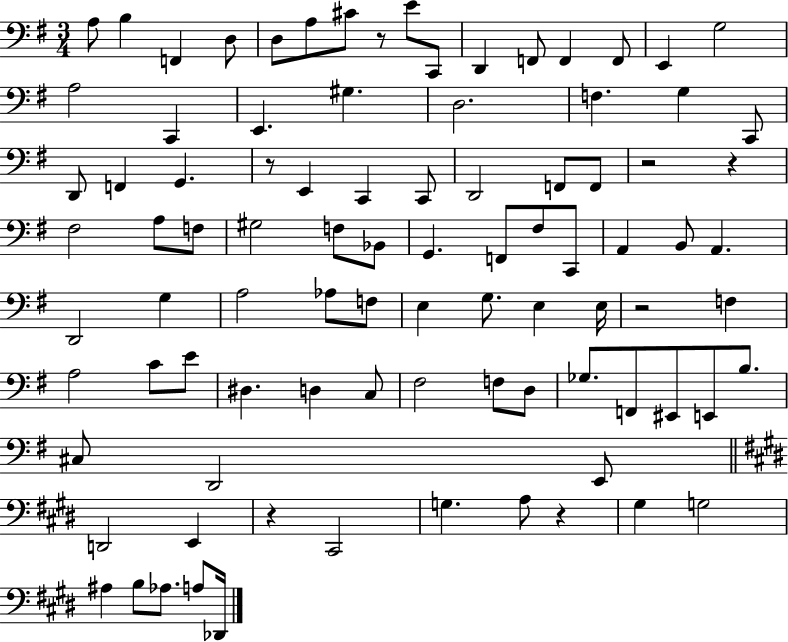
{
  \clef bass
  \numericTimeSignature
  \time 3/4
  \key g \major
  a8 b4 f,4 d8 | d8 a8 cis'8 r8 e'8 c,8 | d,4 f,8 f,4 f,8 | e,4 g2 | \break a2 c,4 | e,4. gis4. | d2. | f4. g4 c,8 | \break d,8 f,4 g,4. | r8 e,4 c,4 c,8 | d,2 f,8 f,8 | r2 r4 | \break fis2 a8 f8 | gis2 f8 bes,8 | g,4. f,8 fis8 c,8 | a,4 b,8 a,4. | \break d,2 g4 | a2 aes8 f8 | e4 g8. e4 e16 | r2 f4 | \break a2 c'8 e'8 | dis4. d4 c8 | fis2 f8 d8 | ges8. f,8 eis,8 e,8 b8. | \break cis8 d,2 e,8 | \bar "||" \break \key e \major d,2 e,4 | r4 cis,2 | g4. a8 r4 | gis4 g2 | \break ais4 b8 aes8. a8 des,16 | \bar "|."
}